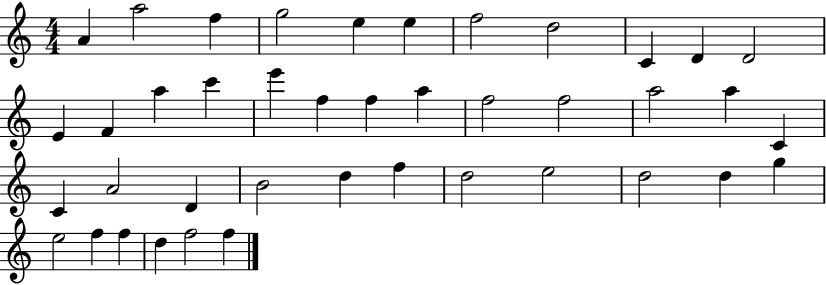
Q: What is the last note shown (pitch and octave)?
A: F5